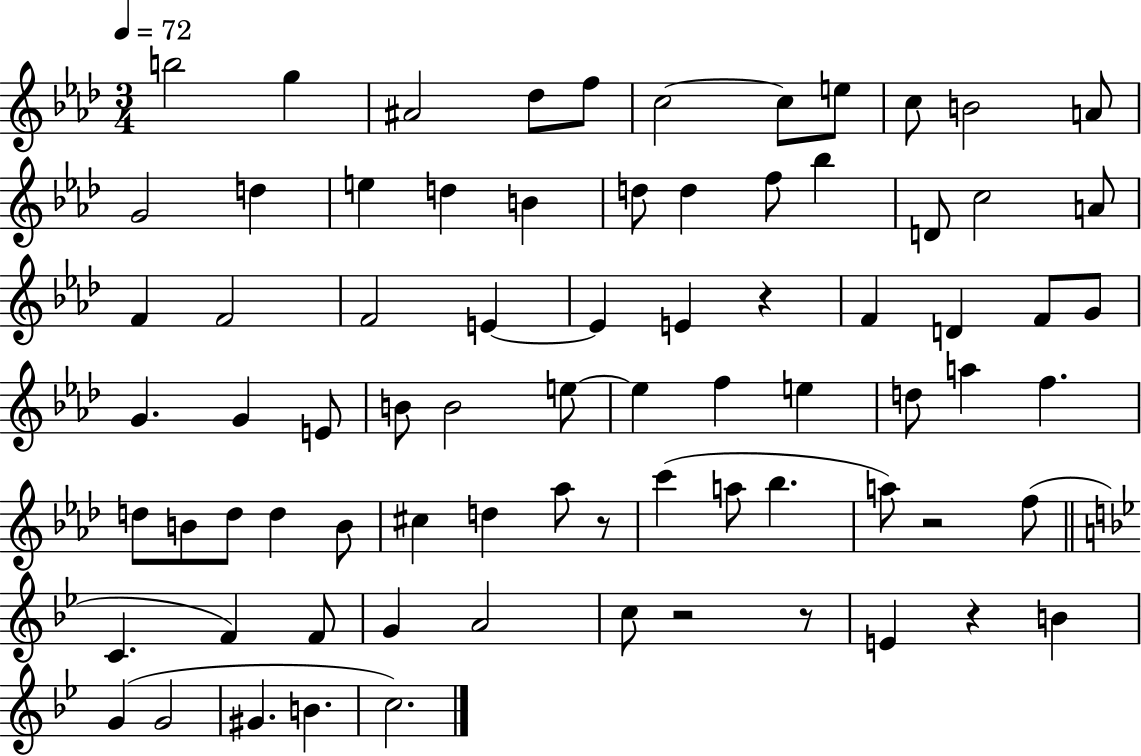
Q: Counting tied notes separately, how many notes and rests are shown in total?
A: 77